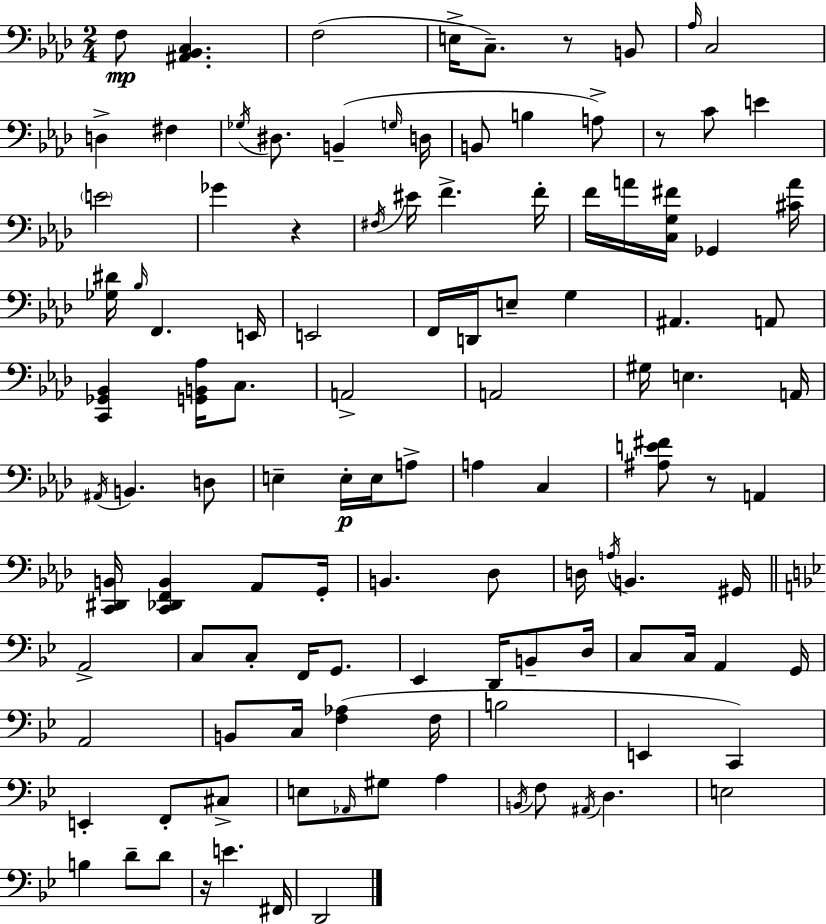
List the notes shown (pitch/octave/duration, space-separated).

F3/e [A#2,Bb2,C3]/q. F3/h E3/s C3/e. R/e B2/e {Ab3/s} C3/h D3/q F#3/q {Gb3/s} D#3/e. B2/q {G3/s} D3/s B2/e B3/q A3/e R/e C4/e E4/q E4/h Gb4/q R/q {F#3/s} E#4/s F4/q. F4/s F4/s A4/s [C3,G3,F#4]/s Gb2/q [C#4,A4]/s [Gb3,D#4]/s {Bb3/s} F2/q. E2/s E2/h F2/s D2/s E3/e G3/q A#2/q. A2/e [C2,Gb2,Bb2]/q [G2,B2,Ab3]/s C3/e. A2/h A2/h G#3/s E3/q. A2/s {A#2/s} B2/q. D3/e E3/q E3/s E3/s A3/e A3/q C3/q [A#3,E4,F#4]/e R/e A2/q [C2,D#2,B2]/s [C2,Db2,F2,B2]/q Ab2/e G2/s B2/q. Db3/e D3/s {A3/s} B2/q. G#2/s A2/h C3/e C3/e F2/s G2/e. Eb2/q D2/s B2/e D3/s C3/e C3/s A2/q G2/s A2/h B2/e C3/s [F3,Ab3]/q F3/s B3/h E2/q C2/q E2/q F2/e C#3/e E3/e {Ab2/s} G#3/e A3/q {B2/s} F3/e {A#2/s} D3/q. E3/h B3/q D4/e D4/e R/s E4/q. F#2/s D2/h